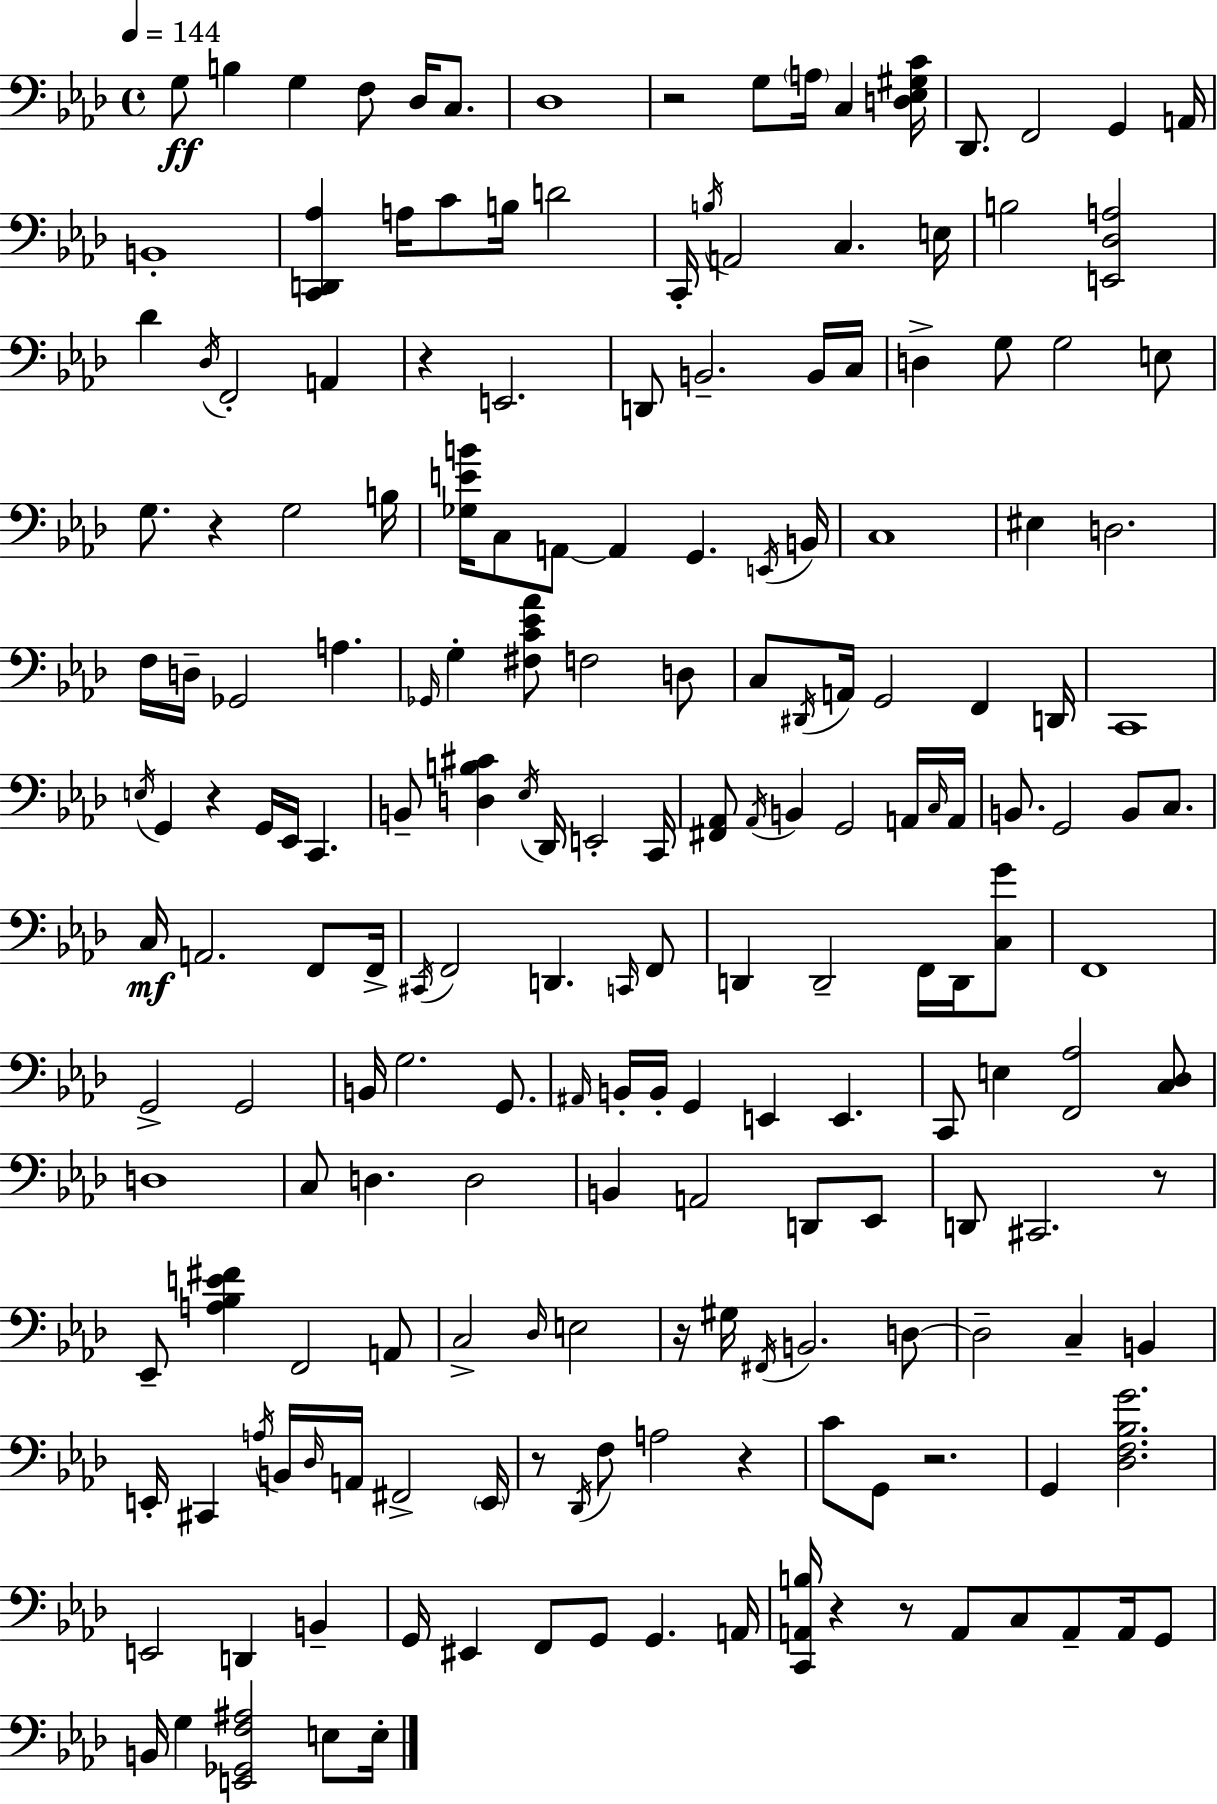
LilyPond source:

{
  \clef bass
  \time 4/4
  \defaultTimeSignature
  \key f \minor
  \tempo 4 = 144
  g8\ff b4 g4 f8 des16 c8. | des1 | r2 g8 \parenthesize a16 c4 <d ees gis c'>16 | des,8. f,2 g,4 a,16 | \break b,1-. | <c, d, aes>4 a16 c'8 b16 d'2 | c,16-. \acciaccatura { b16 } a,2 c4. e16 | b2 <e, des a>2 | \break des'4 \acciaccatura { des16 } f,2-. a,4 | r4 e,2. | d,8 b,2.-- b,16 c16 | d4-> g8 g2 e8 | \break g8. r4 g2 b16 | <ges e' b'>16 c8 a,8~ a,4 g,4. \acciaccatura { e,16 } b,16 | c1 | eis4 d2. | \break f16 d16-- ges,2 a4. | \grace { ges,16 } g4-. <fis c' ees' aes'>8 f2 d8 | c8 \acciaccatura { dis,16 } a,16 g,2 f,4 d,16 | c,1 | \break \acciaccatura { e16 } g,4 r4 g,16 ees,16 c,4. | b,8-- <d b cis'>4 \acciaccatura { ees16 } des,16 e,2-. c,16 | <fis, aes,>8 \acciaccatura { aes,16 } b,4 g,2 a,16 \grace { c16 } a,16 | b,8. g,2 b,8 c8. | \break c16\mf a,2. f,8 f,16-> | \acciaccatura { cis,16 } f,2 d,4. \grace { c,16 } f,8 | d,4 d,2-- f,16 d,16 <c g'>8 | f,1 | \break g,2-> g,2 | b,16 g2. g,8. | \grace { ais,16 } b,16-. b,16-. g,4 e,4 e,4. | c,8 e4 <f, aes>2 <c des>8 | \break d1 | c8 d4. d2 | b,4 a,2 d,8 ees,8 | d,8 cis,2. r8 | \break ees,8-- <a bes e' fis'>4 f,2 a,8 | c2-> \grace { des16 } e2 | r16 gis16 \acciaccatura { fis,16 } b,2. d8~ | d2-- c4-- b,4 | \break e,16-. cis,4 \acciaccatura { a16 } b,16 \grace { des16 } a,16 fis,2-> \parenthesize e,16 | r8 \acciaccatura { des,16 } f8 a2 r4 | c'8 g,8 r2. | g,4 <des f bes g'>2. | \break e,2 d,4 b,4-- | g,16 eis,4 f,8 g,8 g,4. a,16 | <c, a, b>16 r4 r8 a,8 c8 a,8-- a,16 g,8 | b,16 g4 <e, ges, f ais>2 e8 e16-. | \break \bar "|."
}